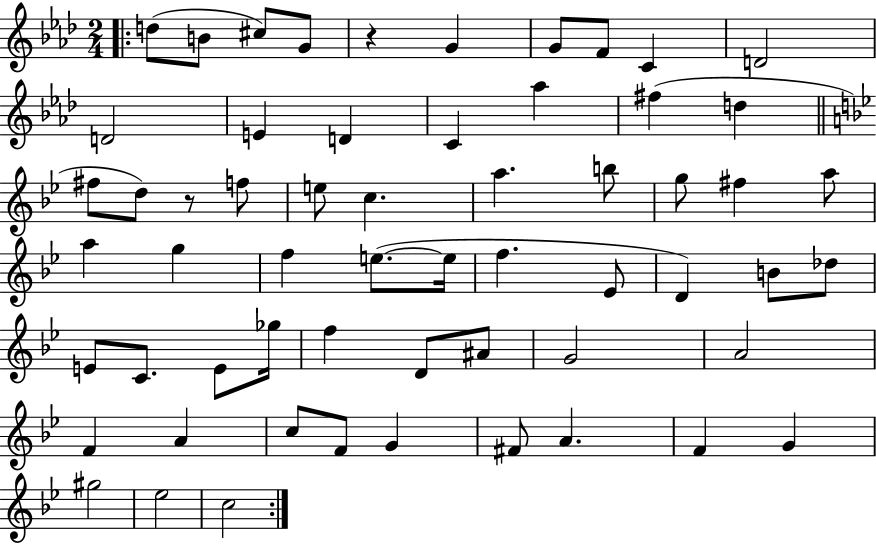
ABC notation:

X:1
T:
M:2/4
L:1/8
K:Ab
|: (=d =B ^c) G | z2 G2 | G F C2 | =D4 |
=D4 | =E2 =D2 | C2 a2 | (^f2 =d2 ||
K:Bb
^f d) z =f | =e c3 | a3 =b | g ^f2 a |
a2 g2 | f2 (=e3/2- =e/2 | f3 E | D2) =B _d |
=E C3/2 =E _g/2 | f2 D ^A | G4 | A4 |
F2 A2 | c F G2 | ^F A3 | F2 G2 |
^g4 | e4 | c4 :|